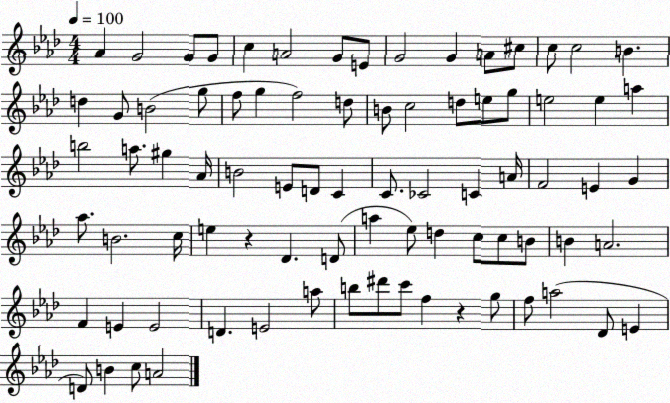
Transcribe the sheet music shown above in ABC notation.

X:1
T:
M:4/4
L:1/8
Q:1/4=100
K:Ab
A2 G4 G G | c2 =A4 G =E | G4 G2 =A ^c | c c4 =B3 |
=d2 G (=B4 g | f g2 f4) =d | =B c4 =d =e g | =e4 =e2 =a2 |
=b4 =a3/2 ^g2 _A/2 | =B4 =E =D C2 | C3/2 _C4 =C2 =A/2 | F4 =E2 G2 |
a3/2 =B6 c/2 | =e2 z2 D3 (=D | =a2 e) =d2 c c =B | =B2 =A6 |
F2 =E2 =E4 | =D3 =E4 =a | =b ^d' c' f2 z2 g | f (=a4 D =E2 |
=D) =B2 c =A4 |]